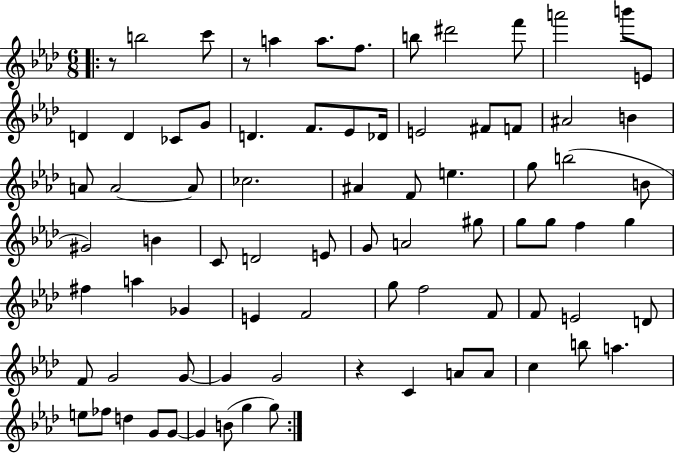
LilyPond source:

{
  \clef treble
  \numericTimeSignature
  \time 6/8
  \key aes \major
  \repeat volta 2 { \bar ".|:" r8 b''2 c'''8 | r8 a''4 a''8. f''8. | b''8 dis'''2 f'''8 | a'''2 b'''8 e'8 | \break d'4 d'4 ces'8 g'8 | d'4. f'8. ees'8 des'16 | e'2 fis'8 f'8 | ais'2 b'4 | \break a'8 a'2~ a'8 | ces''2. | ais'4 f'8 e''4. | g''8 b''2( b'8 | \break gis'2) b'4 | c'8 d'2 e'8 | g'8 a'2 gis''8 | g''8 g''8 f''4 g''4 | \break fis''4 a''4 ges'4 | e'4 f'2 | g''8 f''2 f'8 | f'8 e'2 d'8 | \break f'8 g'2 g'8~ | g'4 g'2 | r4 c'4 a'8 a'8 | c''4 b''8 a''4. | \break e''8 fes''8 d''4 g'8 g'8~ | g'4 b'8( g''4 g''8) | }
}